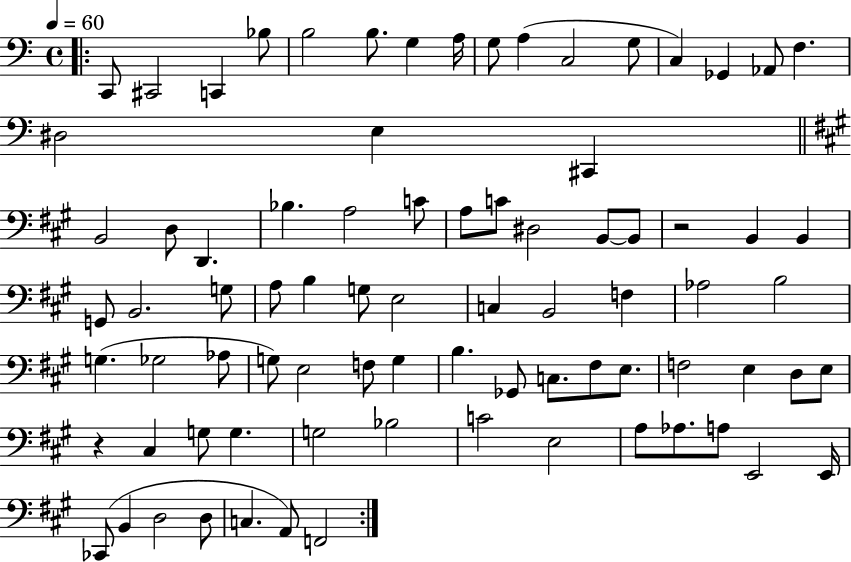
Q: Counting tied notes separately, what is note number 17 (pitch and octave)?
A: D#3